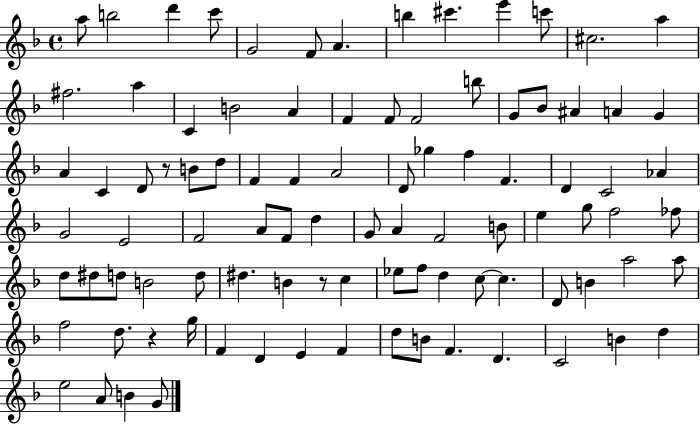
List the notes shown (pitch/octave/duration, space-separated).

A5/e B5/h D6/q C6/e G4/h F4/e A4/q. B5/q C#6/q. E6/q C6/e C#5/h. A5/q F#5/h. A5/q C4/q B4/h A4/q F4/q F4/e F4/h B5/e G4/e Bb4/e A#4/q A4/q G4/q A4/q C4/q D4/e R/e B4/e D5/e F4/q F4/q A4/h D4/e Gb5/q F5/q F4/q. D4/q C4/h Ab4/q G4/h E4/h F4/h A4/e F4/e D5/q G4/e A4/q F4/h B4/e E5/q G5/e F5/h Fb5/e D5/e D#5/e D5/e B4/h D5/e D#5/q. B4/q R/e C5/q Eb5/e F5/e D5/q C5/e C5/q. D4/e B4/q A5/h A5/e F5/h D5/e. R/q G5/s F4/q D4/q E4/q F4/q D5/e B4/e F4/q. D4/q. C4/h B4/q D5/q E5/h A4/e B4/q G4/e